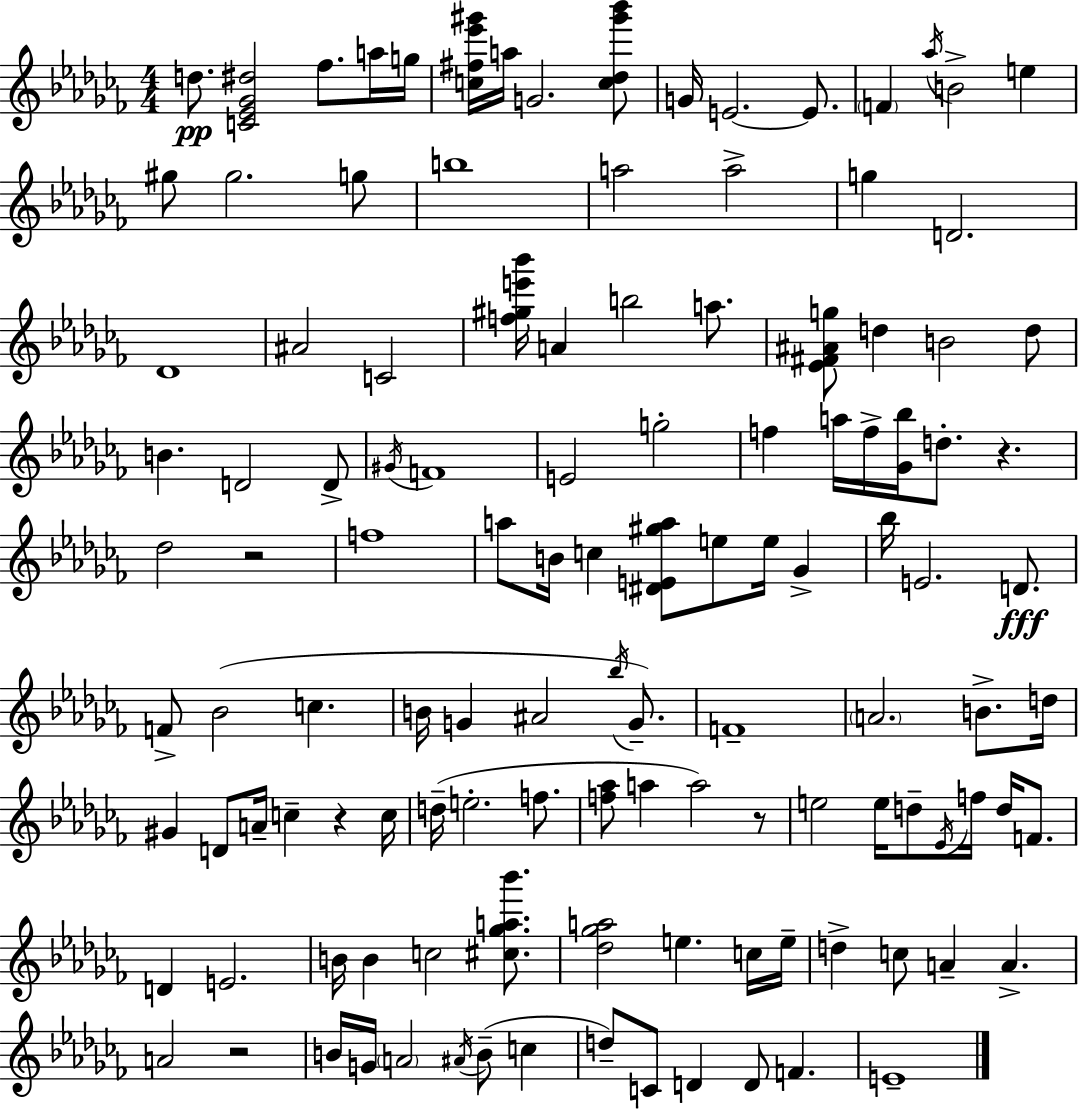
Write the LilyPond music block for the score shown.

{
  \clef treble
  \numericTimeSignature
  \time 4/4
  \key aes \minor
  d''8.\pp <c' ees' ges' dis''>2 fes''8. a''16 g''16 | <c'' fis'' ees''' gis'''>16 a''16 g'2. <c'' des'' gis''' bes'''>8 | g'16 e'2.~ e'8. | \parenthesize f'4 \acciaccatura { aes''16 } b'2-> e''4 | \break gis''8 gis''2. g''8 | b''1 | a''2 a''2-> | g''4 d'2. | \break des'1 | ais'2 c'2 | <f'' gis'' e''' bes'''>16 a'4 b''2 a''8. | <ees' fis' ais' g''>8 d''4 b'2 d''8 | \break b'4. d'2 d'8-> | \acciaccatura { gis'16 } f'1 | e'2 g''2-. | f''4 a''16 f''16-> <ges' bes''>16 d''8.-. r4. | \break des''2 r2 | f''1 | a''8 b'16 c''4 <dis' e' gis'' a''>8 e''8 e''16 ges'4-> | bes''16 e'2. d'8.\fff | \break f'8-> bes'2( c''4. | b'16 g'4 ais'2 \acciaccatura { bes''16 }) g'8.-- | f'1-- | \parenthesize a'2. b'8.-> d''16 | \break gis'4 d'8 a'16-- c''4-- r4 c''16 | d''16--( e''2.-. f''8. | <f'' aes''>8 a''4 a''2) r8 | e''2 e''16 d''8-- \acciaccatura { ees'16 } f''16 d''16 f'8. | \break d'4 e'2. | b'16 b'4 c''2 <cis'' ges'' a'' bes'''>8. | <des'' ges'' a''>2 e''4. c''16 e''16-- | d''4-> c''8 a'4-- a'4.-> | \break a'2 r2 | b'16 g'16 \parenthesize a'2 \acciaccatura { ais'16 }( b'8-- c''4 | d''8--) c'8 d'4 d'8 f'4. | e'1-- | \break \bar "|."
}